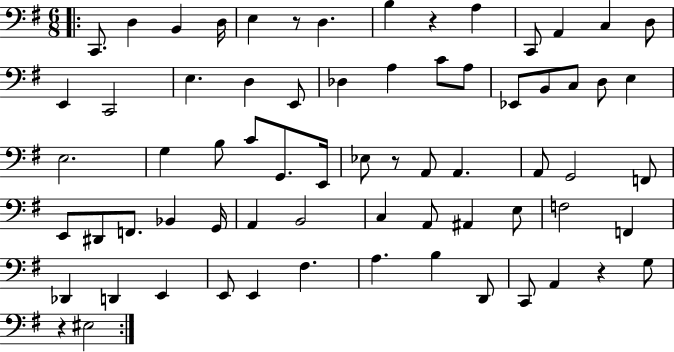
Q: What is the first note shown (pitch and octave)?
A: C2